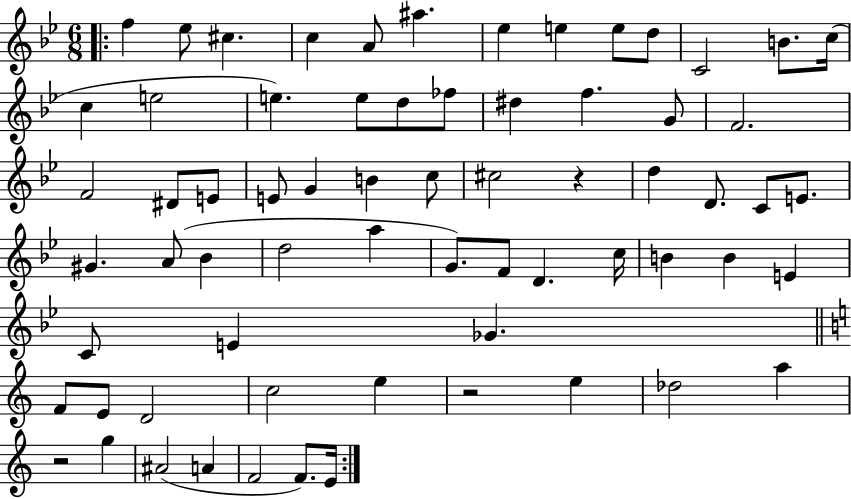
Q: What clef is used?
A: treble